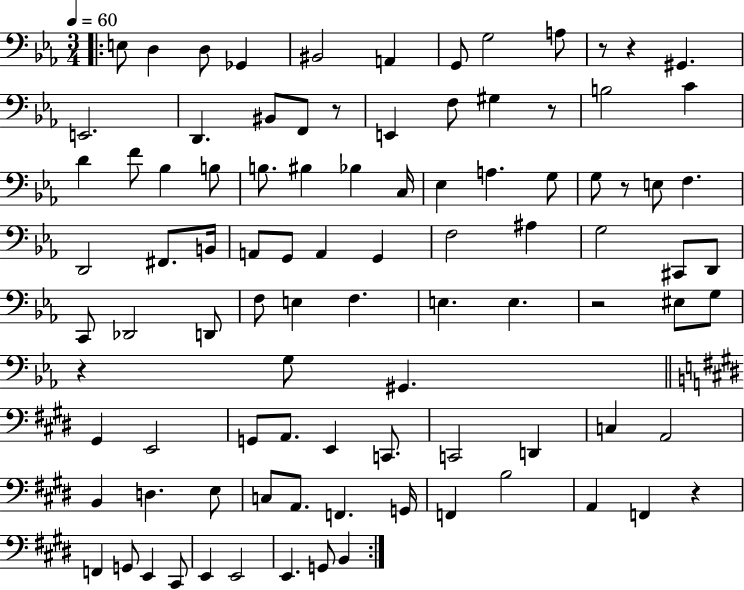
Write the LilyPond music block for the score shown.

{
  \clef bass
  \numericTimeSignature
  \time 3/4
  \key ees \major
  \tempo 4 = 60
  \repeat volta 2 { \bar ".|:" e8 d4 d8 ges,4 | bis,2 a,4 | g,8 g2 a8 | r8 r4 gis,4. | \break e,2. | d,4. bis,8 f,8 r8 | e,4 f8 gis4 r8 | b2 c'4 | \break d'4 f'8 bes4 b8 | b8. bis4 bes4 c16 | ees4 a4. g8 | g8 r8 e8 f4. | \break d,2 fis,8. b,16 | a,8 g,8 a,4 g,4 | f2 ais4 | g2 cis,8 d,8 | \break c,8 des,2 d,8 | f8 e4 f4. | e4. e4. | r2 eis8 g8 | \break r4 g8 gis,4. | \bar "||" \break \key e \major gis,4 e,2 | g,8 a,8. e,4 c,8. | c,2 d,4 | c4 a,2 | \break b,4 d4. e8 | c8 a,8. f,4. g,16 | f,4 b2 | a,4 f,4 r4 | \break f,4 g,8 e,4 cis,8 | e,4 e,2 | e,4. g,8 b,4 | }
}